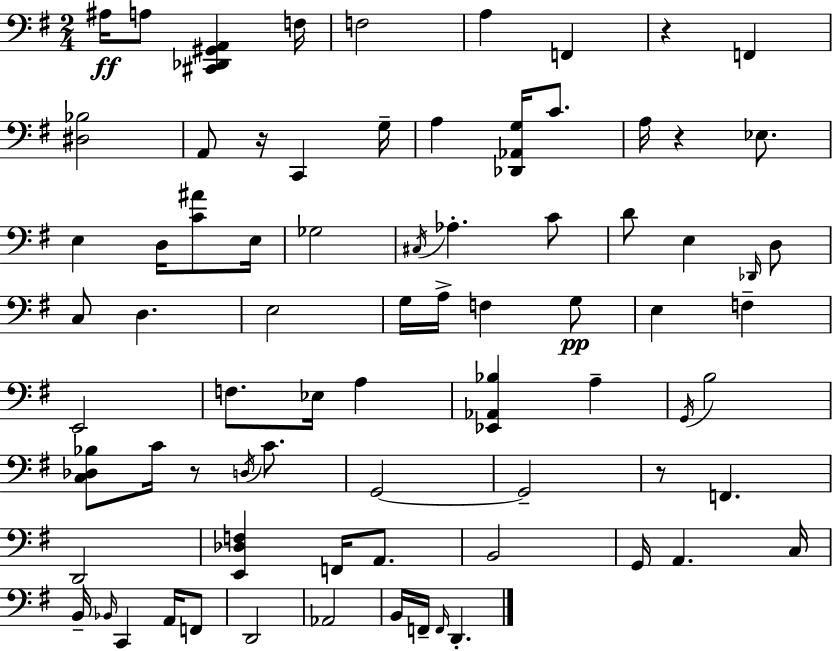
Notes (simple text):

A#3/s A3/e [C#2,Db2,G#2,A2]/q F3/s F3/h A3/q F2/q R/q F2/q [D#3,Bb3]/h A2/e R/s C2/q G3/s A3/q [Db2,Ab2,G3]/s C4/e. A3/s R/q Eb3/e. E3/q D3/s [C4,A#4]/e E3/s Gb3/h {C#3/s} Ab3/q. C4/e D4/e E3/q {Db2/s} D3/e C3/e D3/q. E3/h G3/s A3/s F3/q G3/e E3/q F3/q E2/h F3/e. Eb3/s A3/q [Eb2,Ab2,Bb3]/q A3/q {G2/s} B3/h [C3,Db3,Bb3]/e C4/s R/e {D3/s} C4/e. G2/h G2/h R/e F2/q. D2/h [E2,Db3,F3]/q F2/s A2/e. B2/h G2/s A2/q. C3/s B2/s {Bb2/s} C2/q A2/s F2/e D2/h Ab2/h B2/s F2/s {F2/s} D2/q.